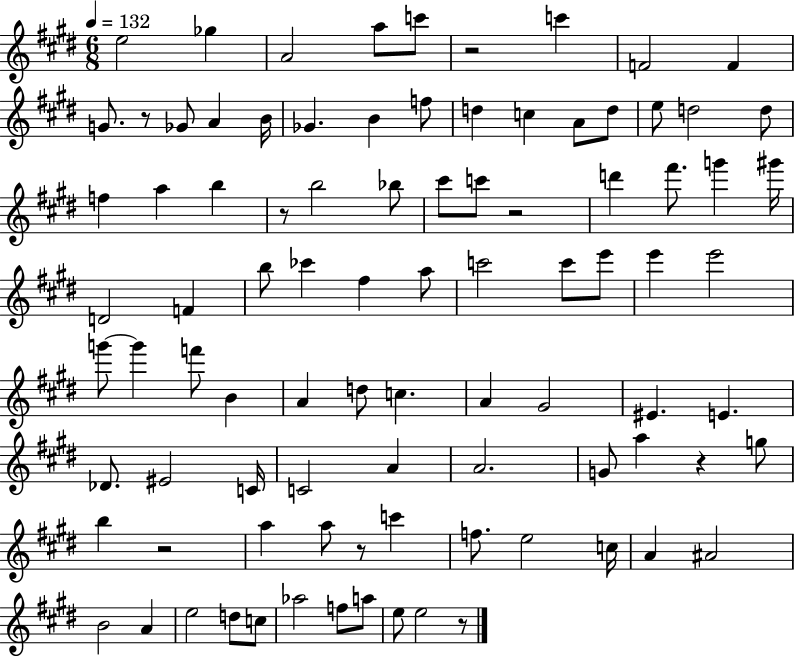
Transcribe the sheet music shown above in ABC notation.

X:1
T:
M:6/8
L:1/8
Q:1/4=132
K:E
e4 _g2 | A4 a =c' | z4 =c'2 | =F4 =F2 |
=G3/2 z _G A2 B/2 | _G3 B2 =f | =d2 =c2 A =d | e =d4 =d |
=f2 a2 b2 | z b4 _b | c' =c' z4 | =d'2 f'3/2 =g'2 ^g'/2 |
=D4 =F2 | b _c'2 f2 a | =c'4 =c' e' | e'2 e'4 |
=g'- =g'2 =f' B2 | A2 =d =c3 | A2 G4 | ^E3 =E3 |
_D3/2 ^E4 =C/2 | =C4 A2 | A6 | =G a2 z2 =g |
b2 z4 | a2 a z =c'2 | =f3/2 e4 =c/2 | A2 ^A4 |
B4 A2 | e4 =d =c | _a4 =f =a | e e4 z |]